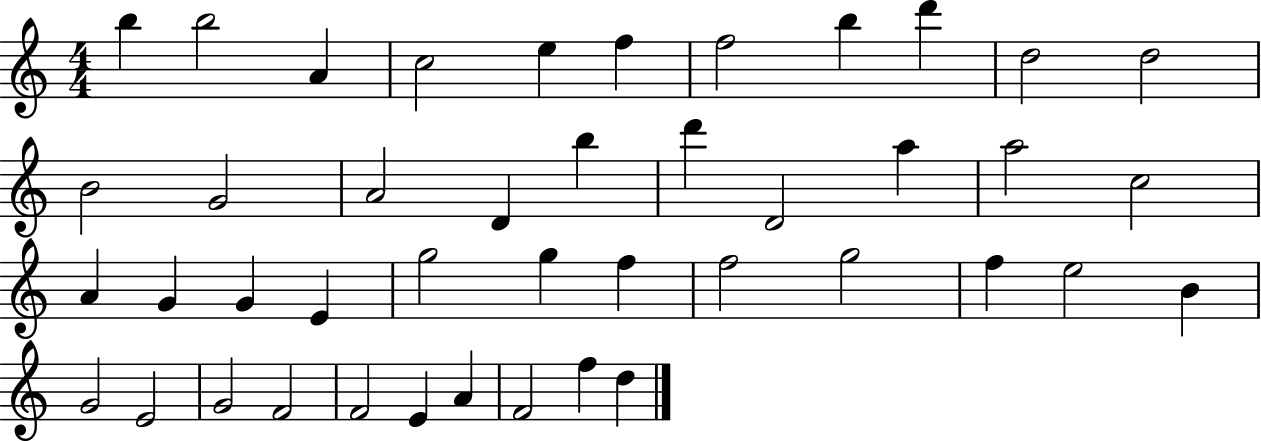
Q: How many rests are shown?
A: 0